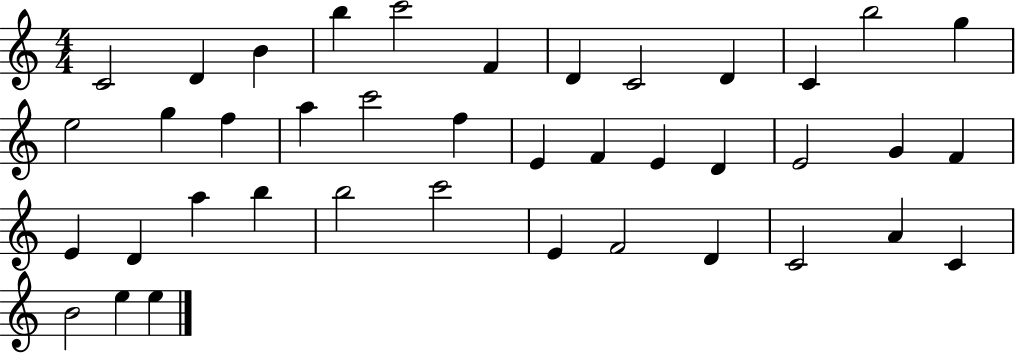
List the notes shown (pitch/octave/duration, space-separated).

C4/h D4/q B4/q B5/q C6/h F4/q D4/q C4/h D4/q C4/q B5/h G5/q E5/h G5/q F5/q A5/q C6/h F5/q E4/q F4/q E4/q D4/q E4/h G4/q F4/q E4/q D4/q A5/q B5/q B5/h C6/h E4/q F4/h D4/q C4/h A4/q C4/q B4/h E5/q E5/q